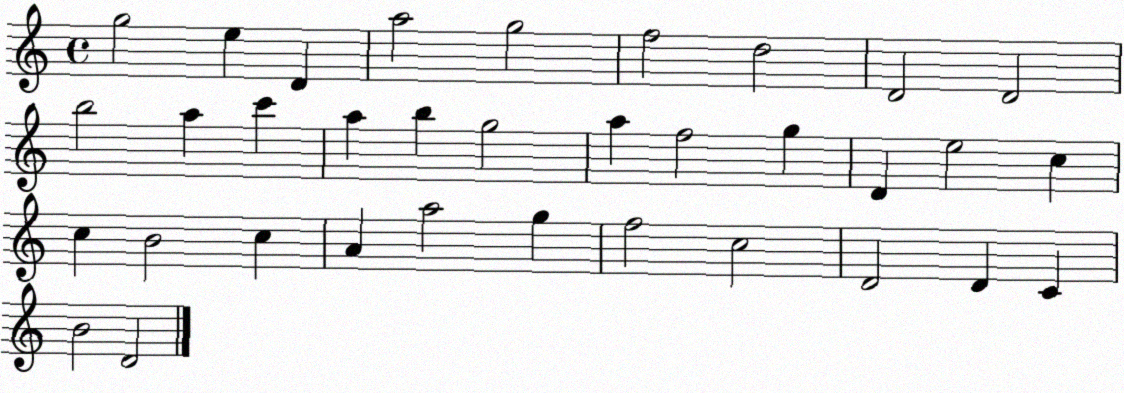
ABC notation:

X:1
T:
M:C
L:1/8
K:C
g4 e2 D2 | a4 g4 | f4 d4 | D4 D4 |
b4 a2 c'2 | a2 b2 g4 | a2 f4 g2 | D2 e4 c2 |
c2 B4 c2 | A2 a4 g2 | f4 c4 | D4 D2 C2 |
B4 D4 |]